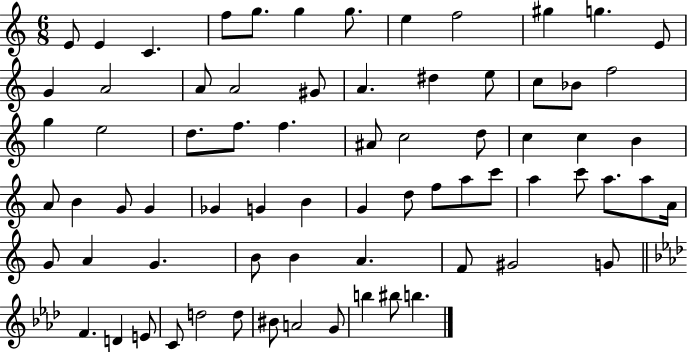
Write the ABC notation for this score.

X:1
T:
M:6/8
L:1/8
K:C
E E2 C3 | f g3/2 g2 g3/2 | e2 f4 | ^g2 =g3 E |
G2 A4 | A A4 ^G | A3 ^d2 e | c _B f4 |
g2 e4 | d3/2 f3/2 f3 | ^A c4 d | c2 c2 B2 |
A B2 G G2 | _G2 =G2 B2 | G2 d f a c' | a2 c' a3/2 a A/2 |
G A2 G3 | B B2 A3 | F ^G4 =G ||
K:Fm
F3 =D2 =E | C =d4 =d | ^B =A4 G | =b2 ^b =b3 |]